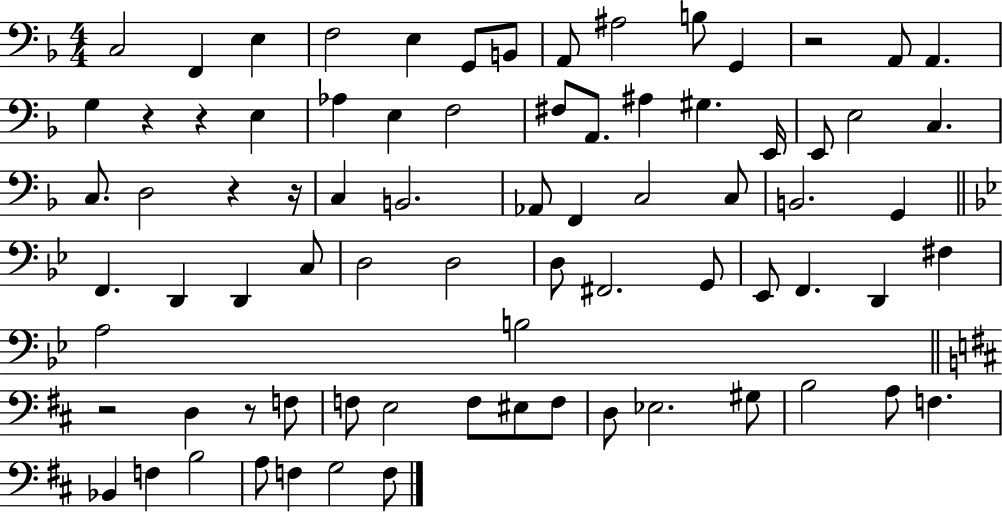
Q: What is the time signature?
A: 4/4